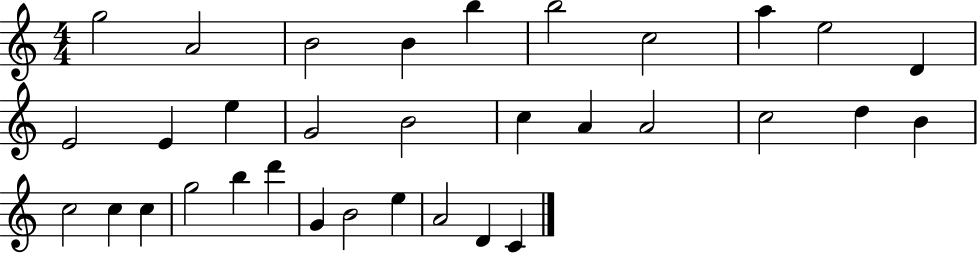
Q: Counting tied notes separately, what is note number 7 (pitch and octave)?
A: C5